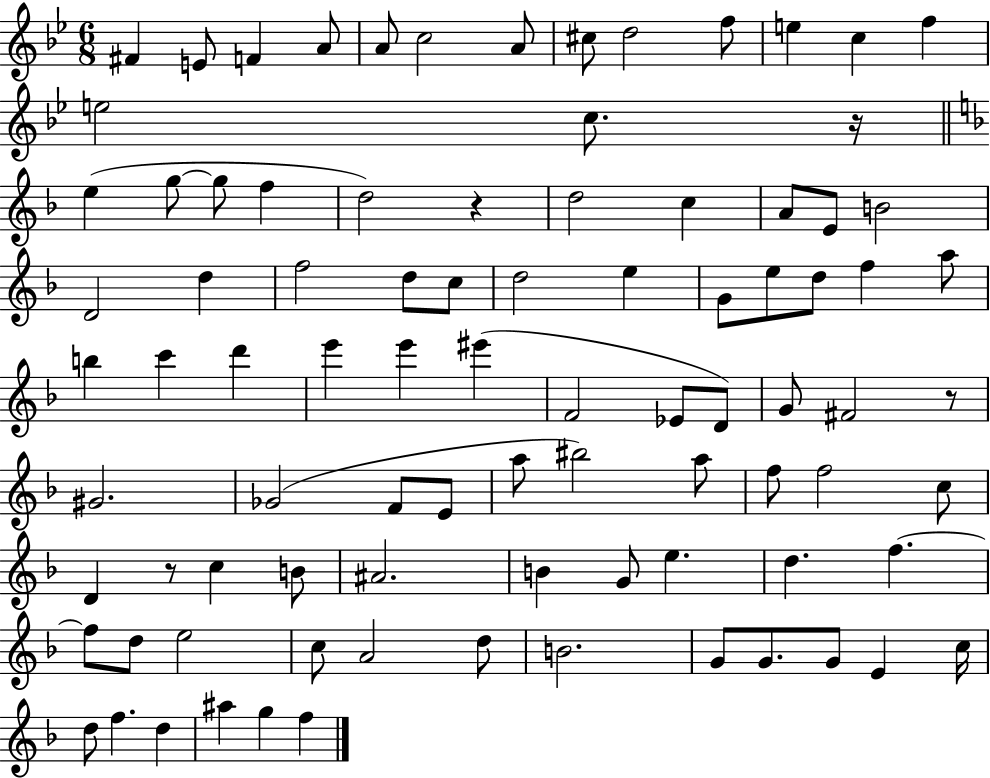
F#4/q E4/e F4/q A4/e A4/e C5/h A4/e C#5/e D5/h F5/e E5/q C5/q F5/q E5/h C5/e. R/s E5/q G5/e G5/e F5/q D5/h R/q D5/h C5/q A4/e E4/e B4/h D4/h D5/q F5/h D5/e C5/e D5/h E5/q G4/e E5/e D5/e F5/q A5/e B5/q C6/q D6/q E6/q E6/q E#6/q F4/h Eb4/e D4/e G4/e F#4/h R/e G#4/h. Gb4/h F4/e E4/e A5/e B#5/h A5/e F5/e F5/h C5/e D4/q R/e C5/q B4/e A#4/h. B4/q G4/e E5/q. D5/q. F5/q. F5/e D5/e E5/h C5/e A4/h D5/e B4/h. G4/e G4/e. G4/e E4/q C5/s D5/e F5/q. D5/q A#5/q G5/q F5/q